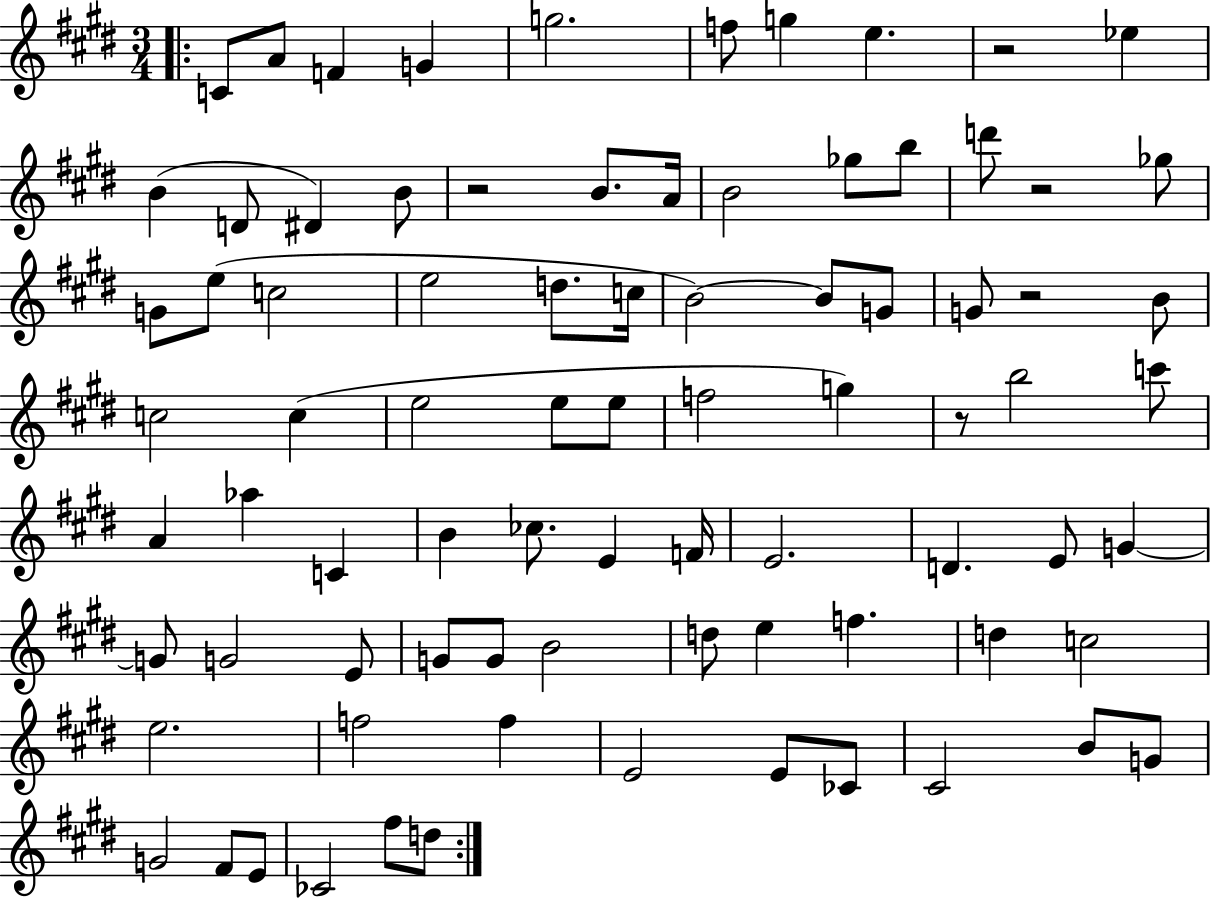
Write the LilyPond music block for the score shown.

{
  \clef treble
  \numericTimeSignature
  \time 3/4
  \key e \major
  \repeat volta 2 { \bar ".|:" c'8 a'8 f'4 g'4 | g''2. | f''8 g''4 e''4. | r2 ees''4 | \break b'4( d'8 dis'4) b'8 | r2 b'8. a'16 | b'2 ges''8 b''8 | d'''8 r2 ges''8 | \break g'8 e''8( c''2 | e''2 d''8. c''16 | b'2~) b'8 g'8 | g'8 r2 b'8 | \break c''2 c''4( | e''2 e''8 e''8 | f''2 g''4) | r8 b''2 c'''8 | \break a'4 aes''4 c'4 | b'4 ces''8. e'4 f'16 | e'2. | d'4. e'8 g'4~ | \break g'8 g'2 e'8 | g'8 g'8 b'2 | d''8 e''4 f''4. | d''4 c''2 | \break e''2. | f''2 f''4 | e'2 e'8 ces'8 | cis'2 b'8 g'8 | \break g'2 fis'8 e'8 | ces'2 fis''8 d''8 | }
}